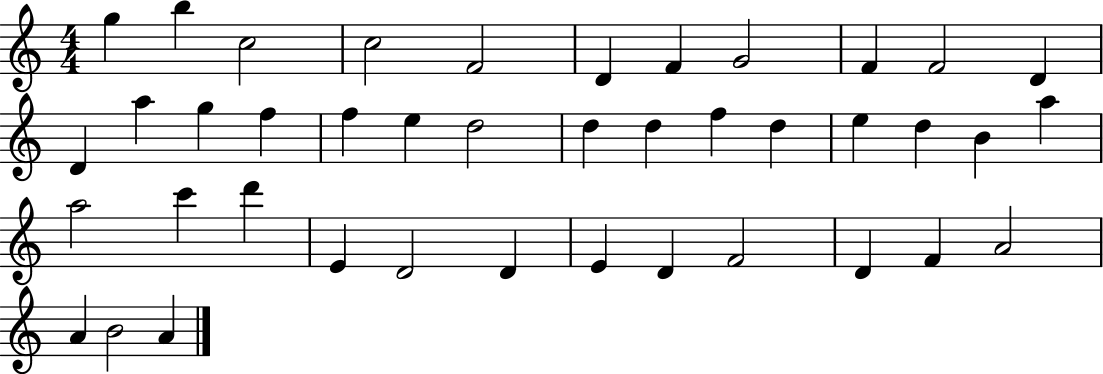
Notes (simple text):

G5/q B5/q C5/h C5/h F4/h D4/q F4/q G4/h F4/q F4/h D4/q D4/q A5/q G5/q F5/q F5/q E5/q D5/h D5/q D5/q F5/q D5/q E5/q D5/q B4/q A5/q A5/h C6/q D6/q E4/q D4/h D4/q E4/q D4/q F4/h D4/q F4/q A4/h A4/q B4/h A4/q